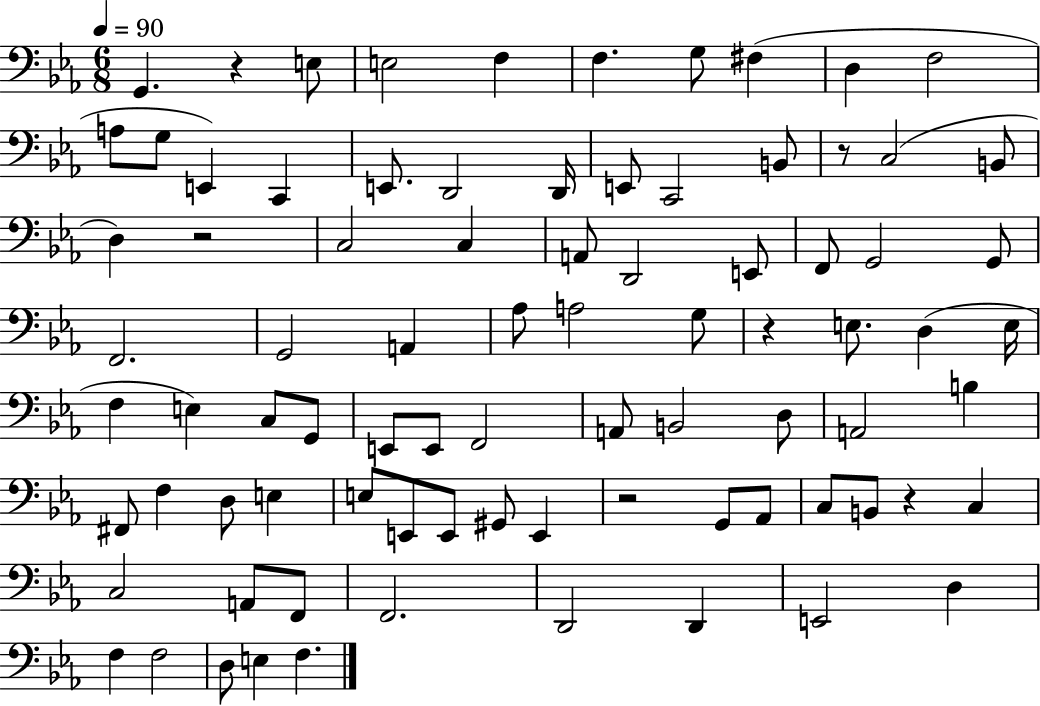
{
  \clef bass
  \numericTimeSignature
  \time 6/8
  \key ees \major
  \tempo 4 = 90
  g,4. r4 e8 | e2 f4 | f4. g8 fis4( | d4 f2 | \break a8 g8 e,4) c,4 | e,8. d,2 d,16 | e,8 c,2 b,8 | r8 c2( b,8 | \break d4) r2 | c2 c4 | a,8 d,2 e,8 | f,8 g,2 g,8 | \break f,2. | g,2 a,4 | aes8 a2 g8 | r4 e8. d4( e16 | \break f4 e4) c8 g,8 | e,8 e,8 f,2 | a,8 b,2 d8 | a,2 b4 | \break fis,8 f4 d8 e4 | e8 e,8 e,8 gis,8 e,4 | r2 g,8 aes,8 | c8 b,8 r4 c4 | \break c2 a,8 f,8 | f,2. | d,2 d,4 | e,2 d4 | \break f4 f2 | d8 e4 f4. | \bar "|."
}